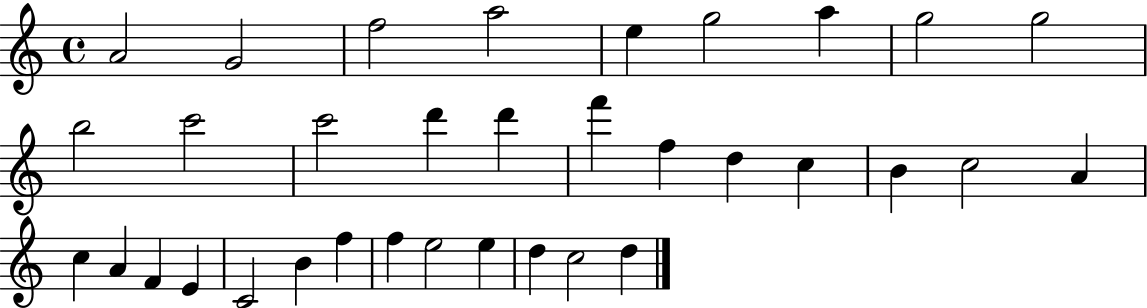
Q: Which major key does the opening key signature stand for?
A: C major